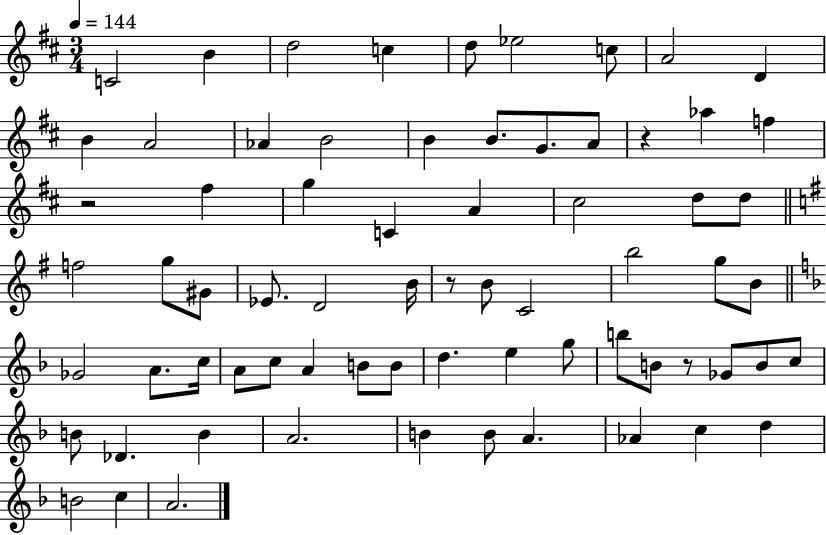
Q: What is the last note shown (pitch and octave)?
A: A4